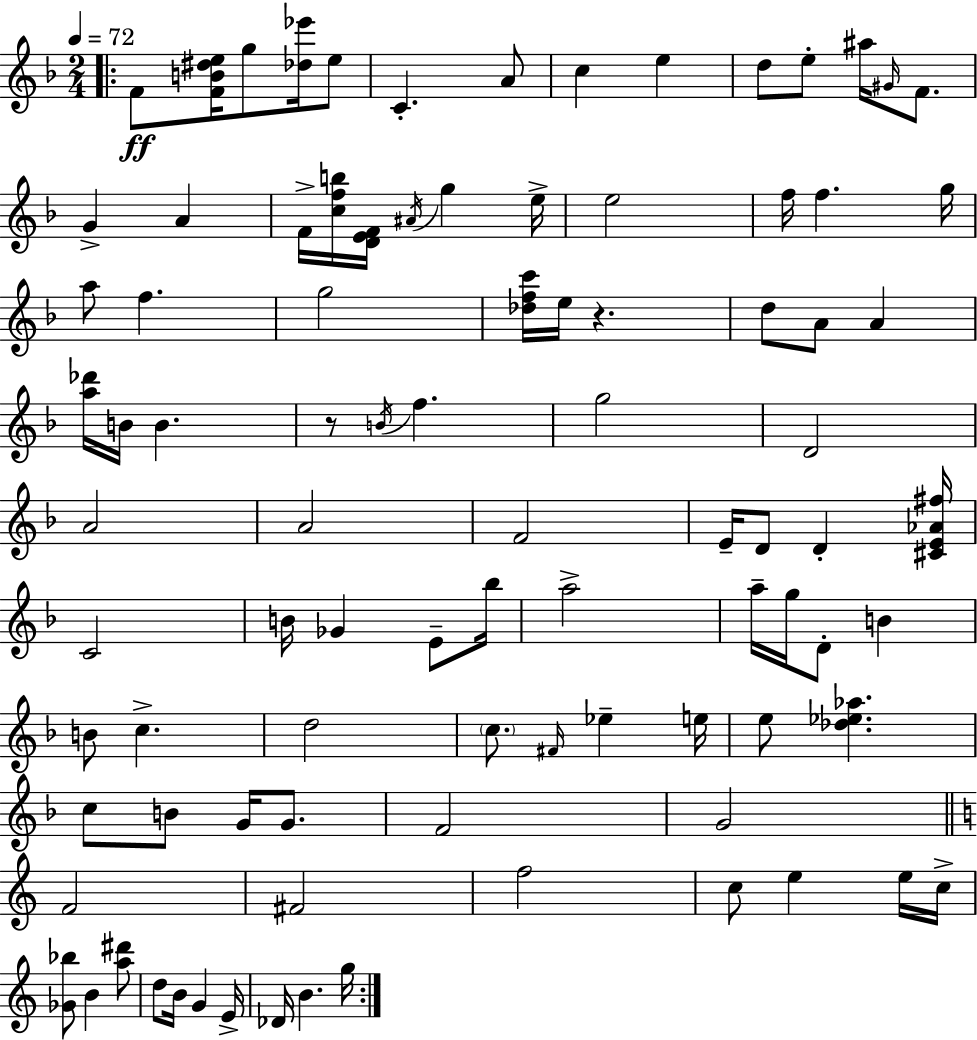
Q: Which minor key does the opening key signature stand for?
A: D minor